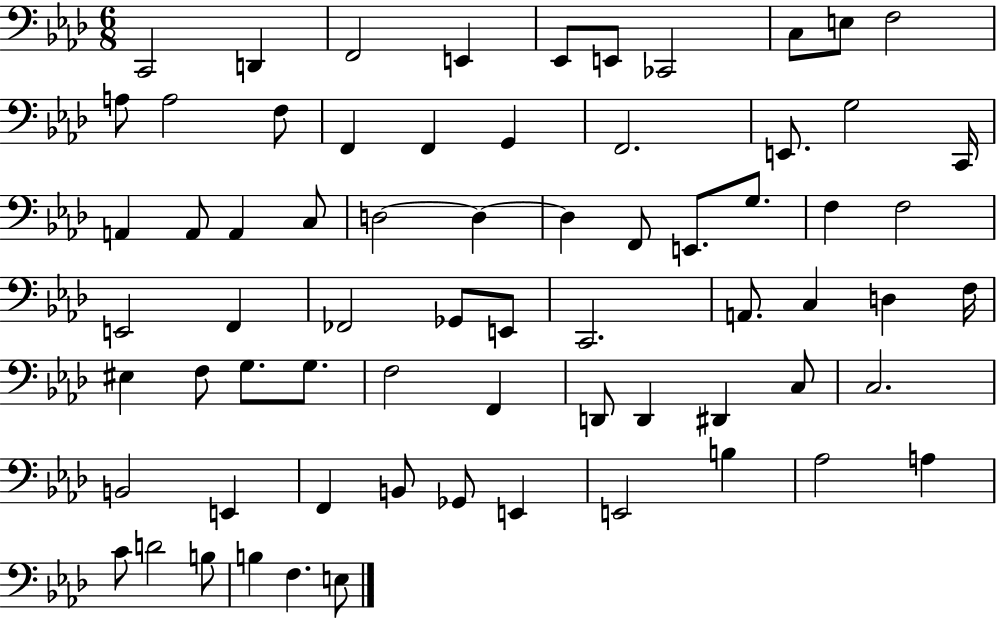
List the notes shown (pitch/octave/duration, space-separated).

C2/h D2/q F2/h E2/q Eb2/e E2/e Cb2/h C3/e E3/e F3/h A3/e A3/h F3/e F2/q F2/q G2/q F2/h. E2/e. G3/h C2/s A2/q A2/e A2/q C3/e D3/h D3/q D3/q F2/e E2/e. G3/e. F3/q F3/h E2/h F2/q Fb2/h Gb2/e E2/e C2/h. A2/e. C3/q D3/q F3/s E#3/q F3/e G3/e. G3/e. F3/h F2/q D2/e D2/q D#2/q C3/e C3/h. B2/h E2/q F2/q B2/e Gb2/e E2/q E2/h B3/q Ab3/h A3/q C4/e D4/h B3/e B3/q F3/q. E3/e